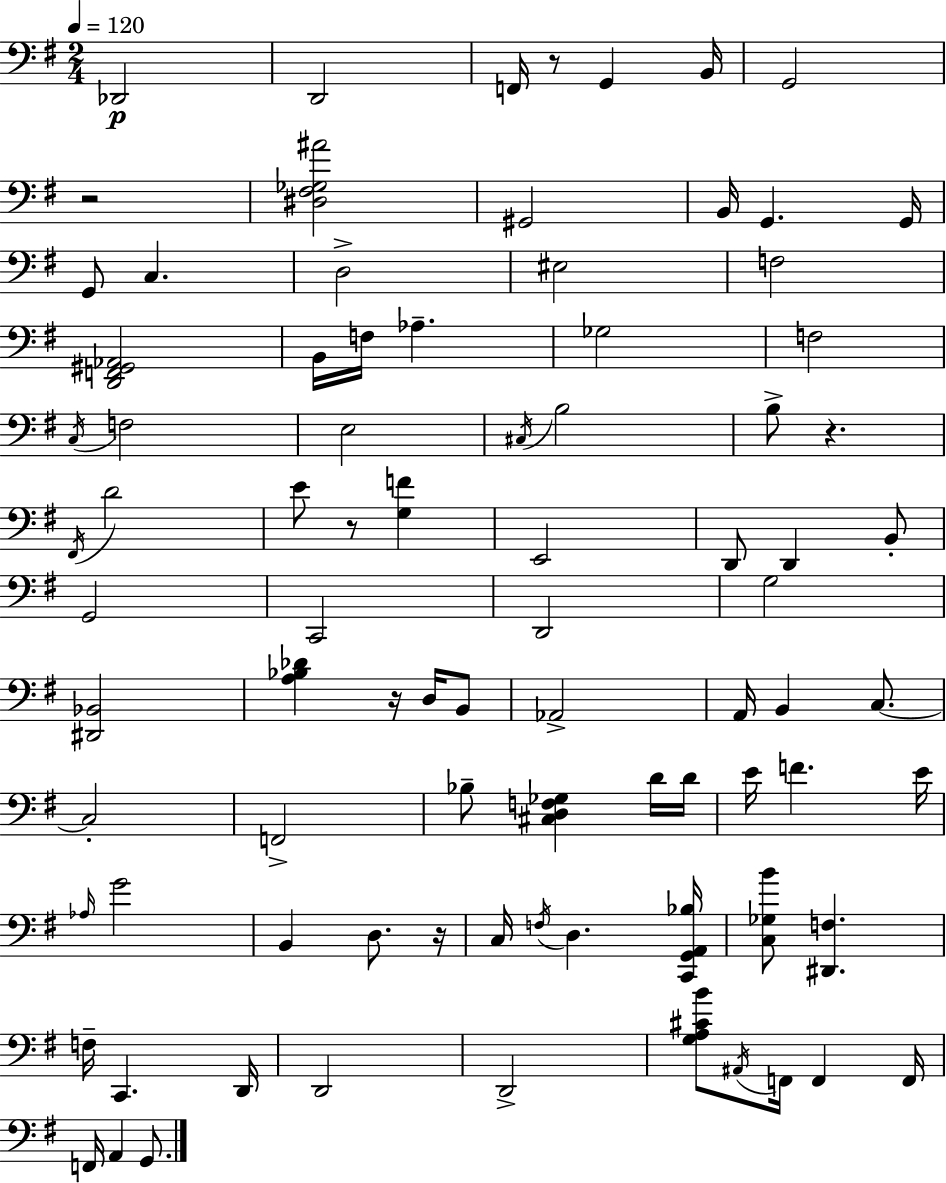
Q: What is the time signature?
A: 2/4